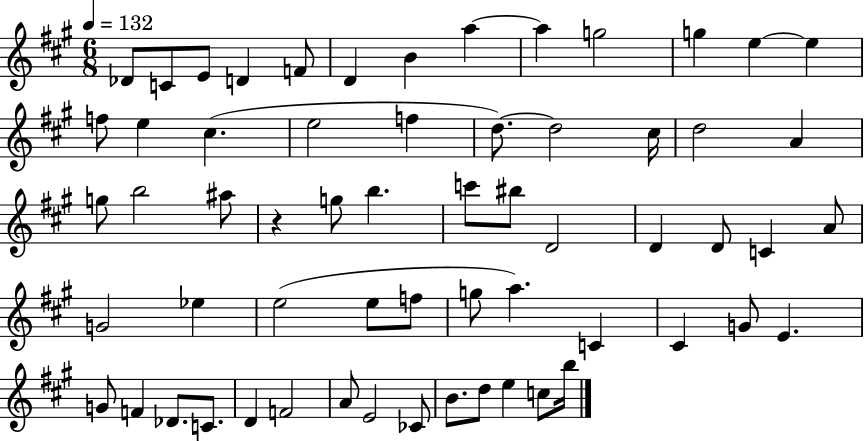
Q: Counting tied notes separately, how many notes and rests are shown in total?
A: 61